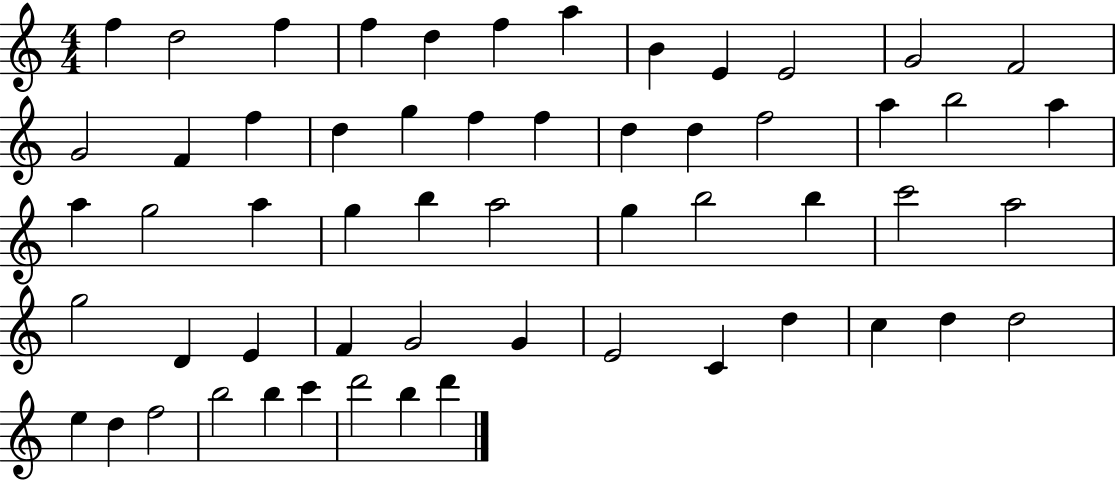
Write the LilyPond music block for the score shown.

{
  \clef treble
  \numericTimeSignature
  \time 4/4
  \key c \major
  f''4 d''2 f''4 | f''4 d''4 f''4 a''4 | b'4 e'4 e'2 | g'2 f'2 | \break g'2 f'4 f''4 | d''4 g''4 f''4 f''4 | d''4 d''4 f''2 | a''4 b''2 a''4 | \break a''4 g''2 a''4 | g''4 b''4 a''2 | g''4 b''2 b''4 | c'''2 a''2 | \break g''2 d'4 e'4 | f'4 g'2 g'4 | e'2 c'4 d''4 | c''4 d''4 d''2 | \break e''4 d''4 f''2 | b''2 b''4 c'''4 | d'''2 b''4 d'''4 | \bar "|."
}